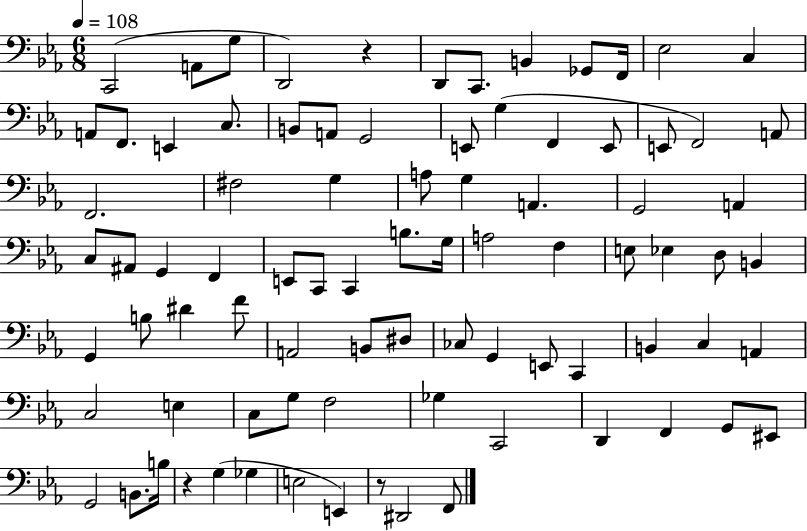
C2/h A2/e G3/e D2/h R/q D2/e C2/e. B2/q Gb2/e F2/s Eb3/h C3/q A2/e F2/e. E2/q C3/e. B2/e A2/e G2/h E2/e G3/q F2/q E2/e E2/e F2/h A2/e F2/h. F#3/h G3/q A3/e G3/q A2/q. G2/h A2/q C3/e A#2/e G2/q F2/q E2/e C2/e C2/q B3/e. G3/s A3/h F3/q E3/e Eb3/q D3/e B2/q G2/q B3/e D#4/q F4/e A2/h B2/e D#3/e Cb3/e G2/q E2/e C2/q B2/q C3/q A2/q C3/h E3/q C3/e G3/e F3/h Gb3/q C2/h D2/q F2/q G2/e E#2/e G2/h B2/e. B3/s R/q G3/q Gb3/q E3/h E2/q R/e D#2/h F2/e